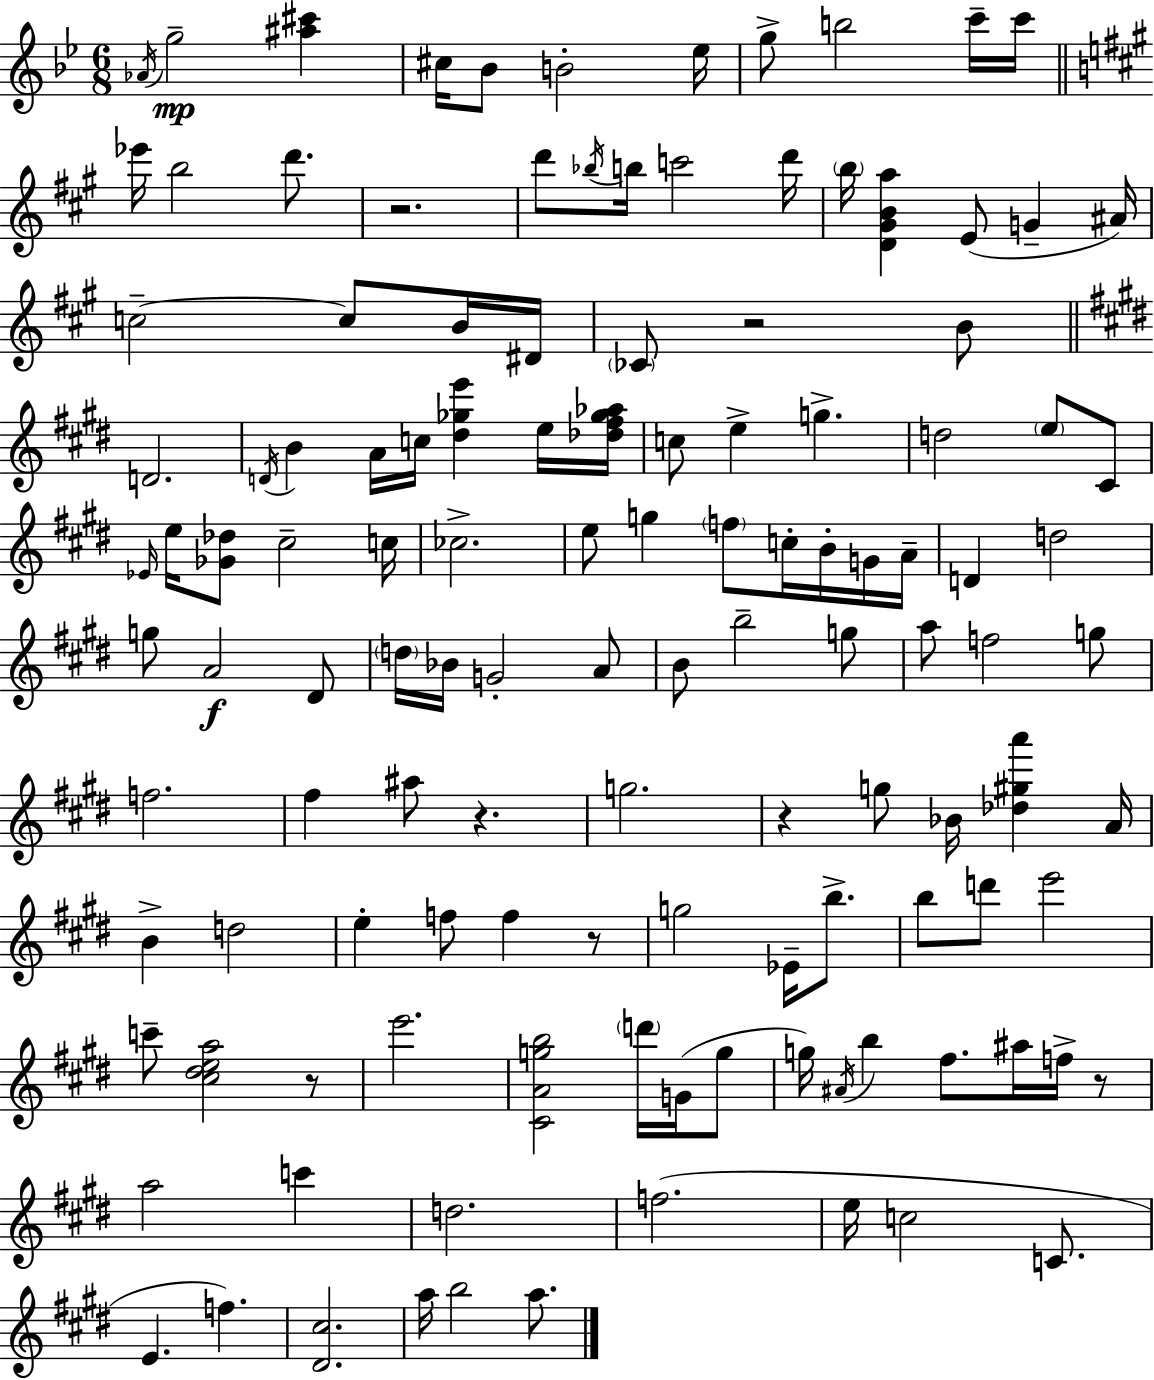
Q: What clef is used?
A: treble